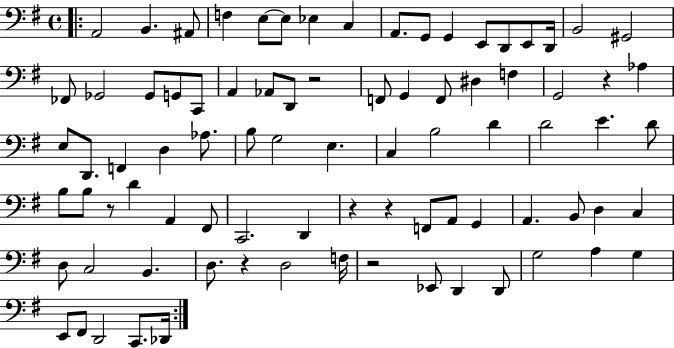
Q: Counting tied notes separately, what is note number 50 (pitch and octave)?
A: A2